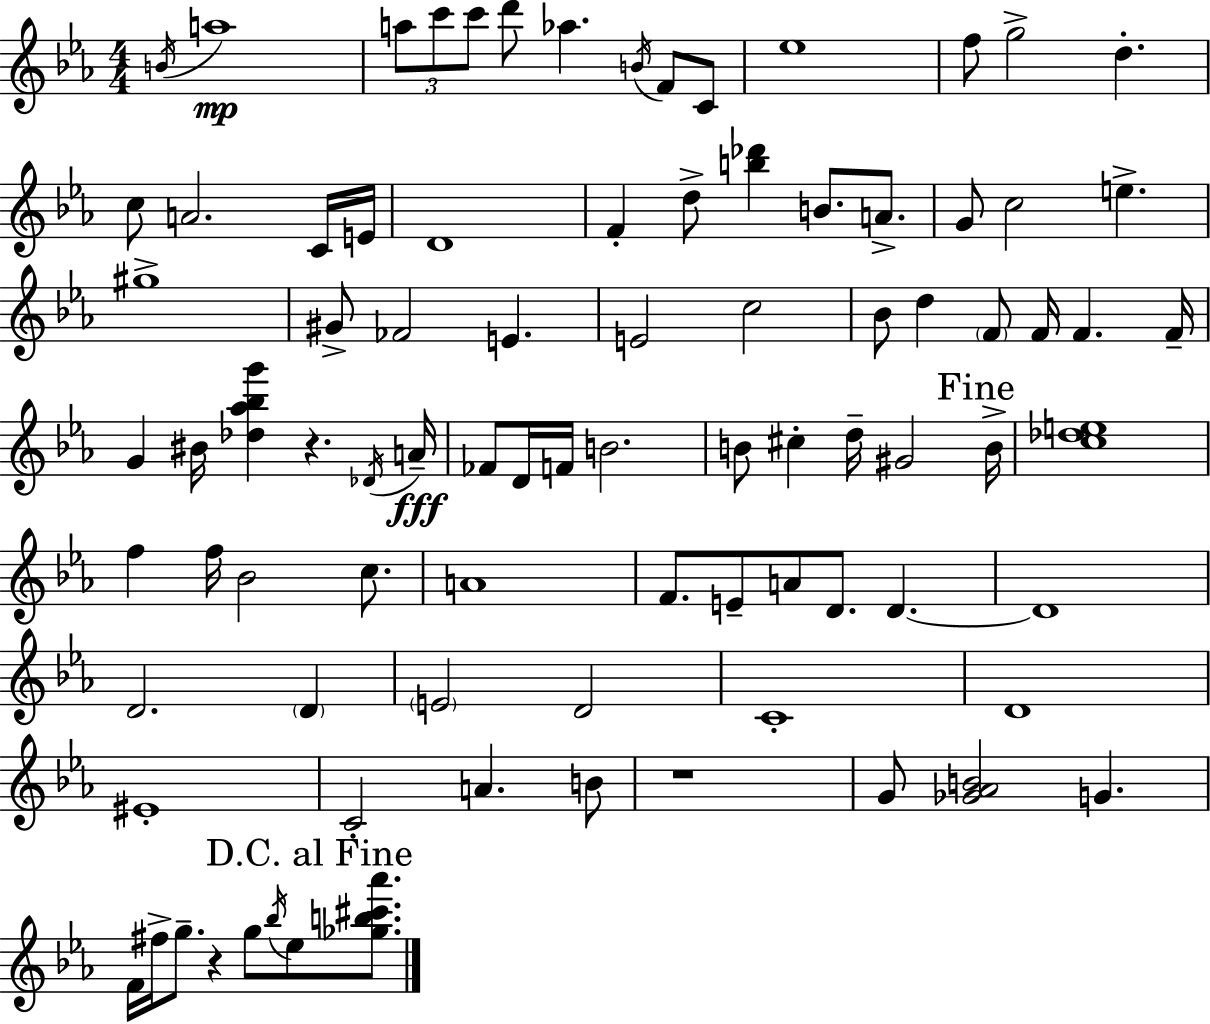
X:1
T:
M:4/4
L:1/8
K:Cm
{/=B/2} !mp!=a8 | (3=a c' c' d' _a3 {/=B/2} F C | e8 | f !accent!g4 .d3 |
c =A6 C/2 =E/2 | D8 | .F2 !accent!d [=b_d']2 =B3/2 !accent!=A3/2 | G c4 !accent!=e3 |
!accent!^g8 | !accent!^G _F4 =E3 | =E4 c4 | B d2 F F/2 F3 !tenuto!F/2 |
G2 ^B/2 [_da_bg']2 z3 {/_D/2} !fff!!tenuto!=A/2 | _F D/2 =F/2 =B6 | =B .^c2 !tenuto!d/2 ^G4 !accent!=B/2 "^Fine"| [c_d=e]8 |
f2 f/2 B4 c3/2 | =A8 | F3/2 !tenuto!=E =A D3/2 D3- | D8 |
D6 D2 | =E4 D4 | .C8 | D8 |
.^E8 | .C4 =A3 =B | z8 | G [_GA=B]4 =G3 |
F/2 !accent!^f/2 !tenuto!g3/2 z2 g {/b/2} e [_g=b^c'a']3/2 "^D.C. al Fine"|]